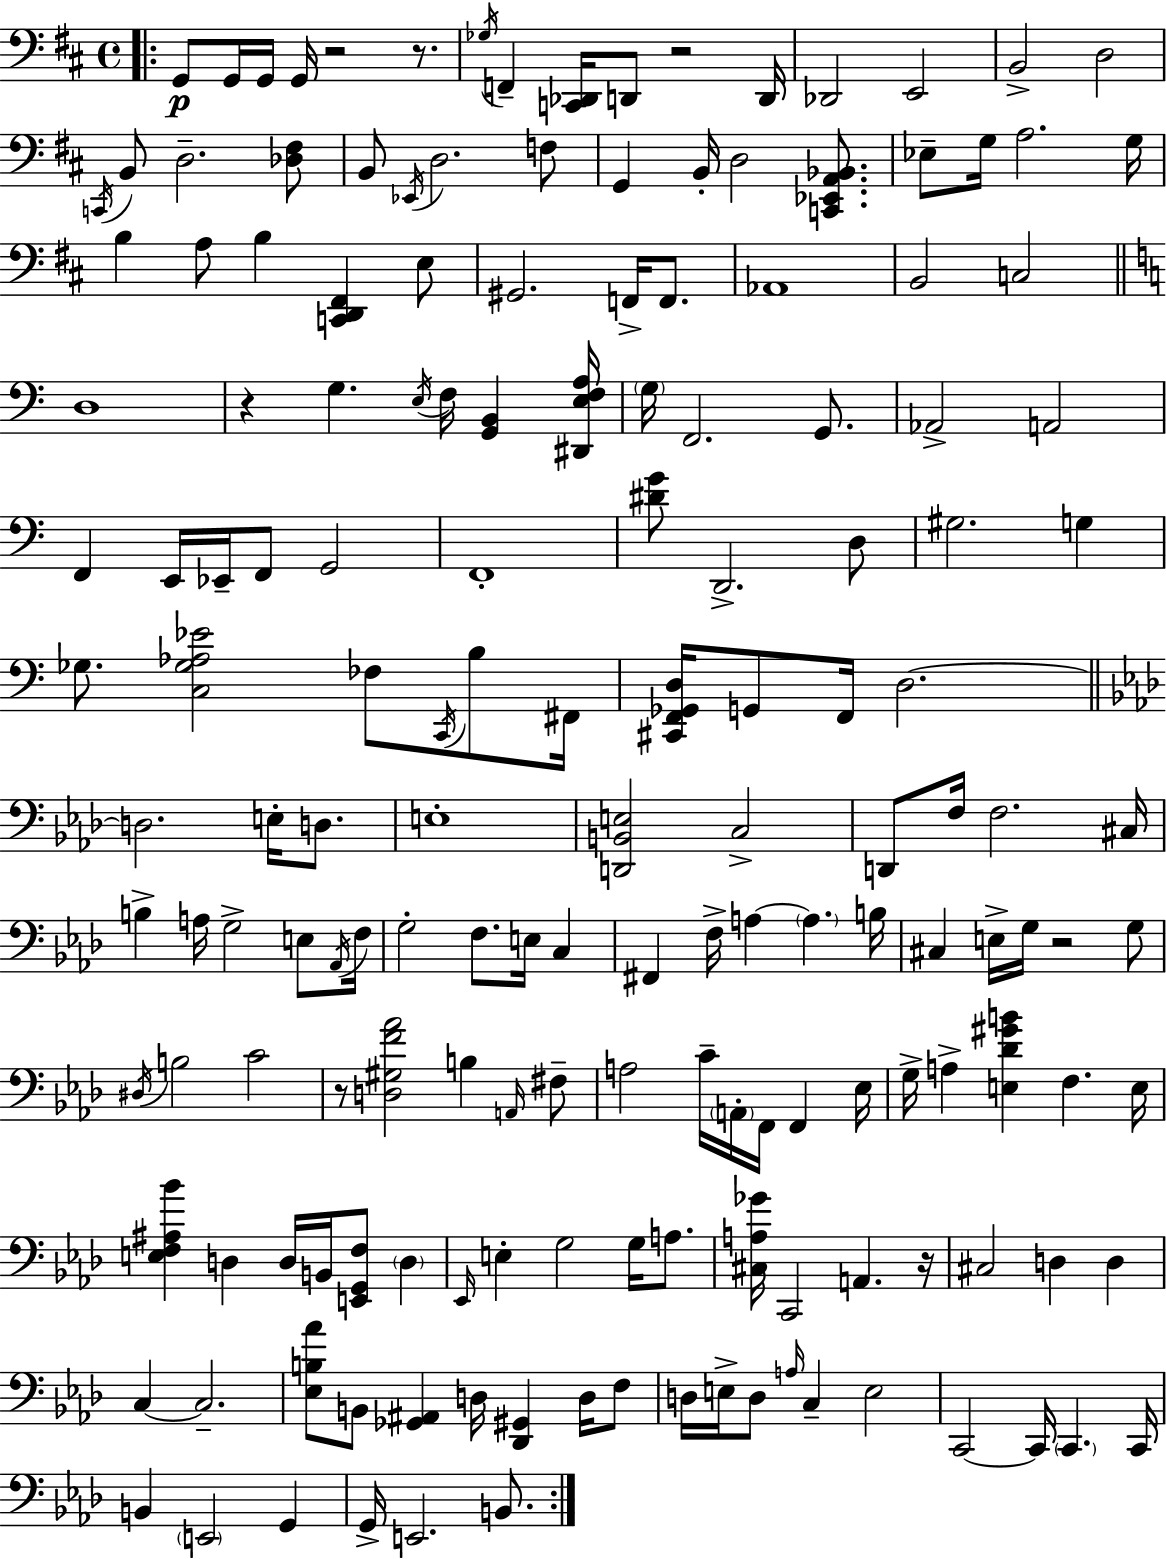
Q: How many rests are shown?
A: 7